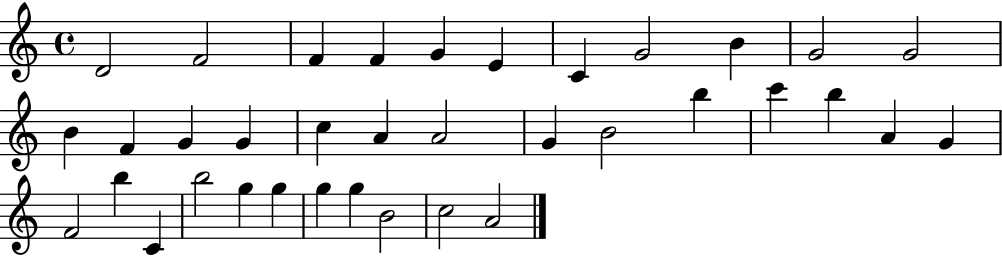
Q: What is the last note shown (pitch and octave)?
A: A4